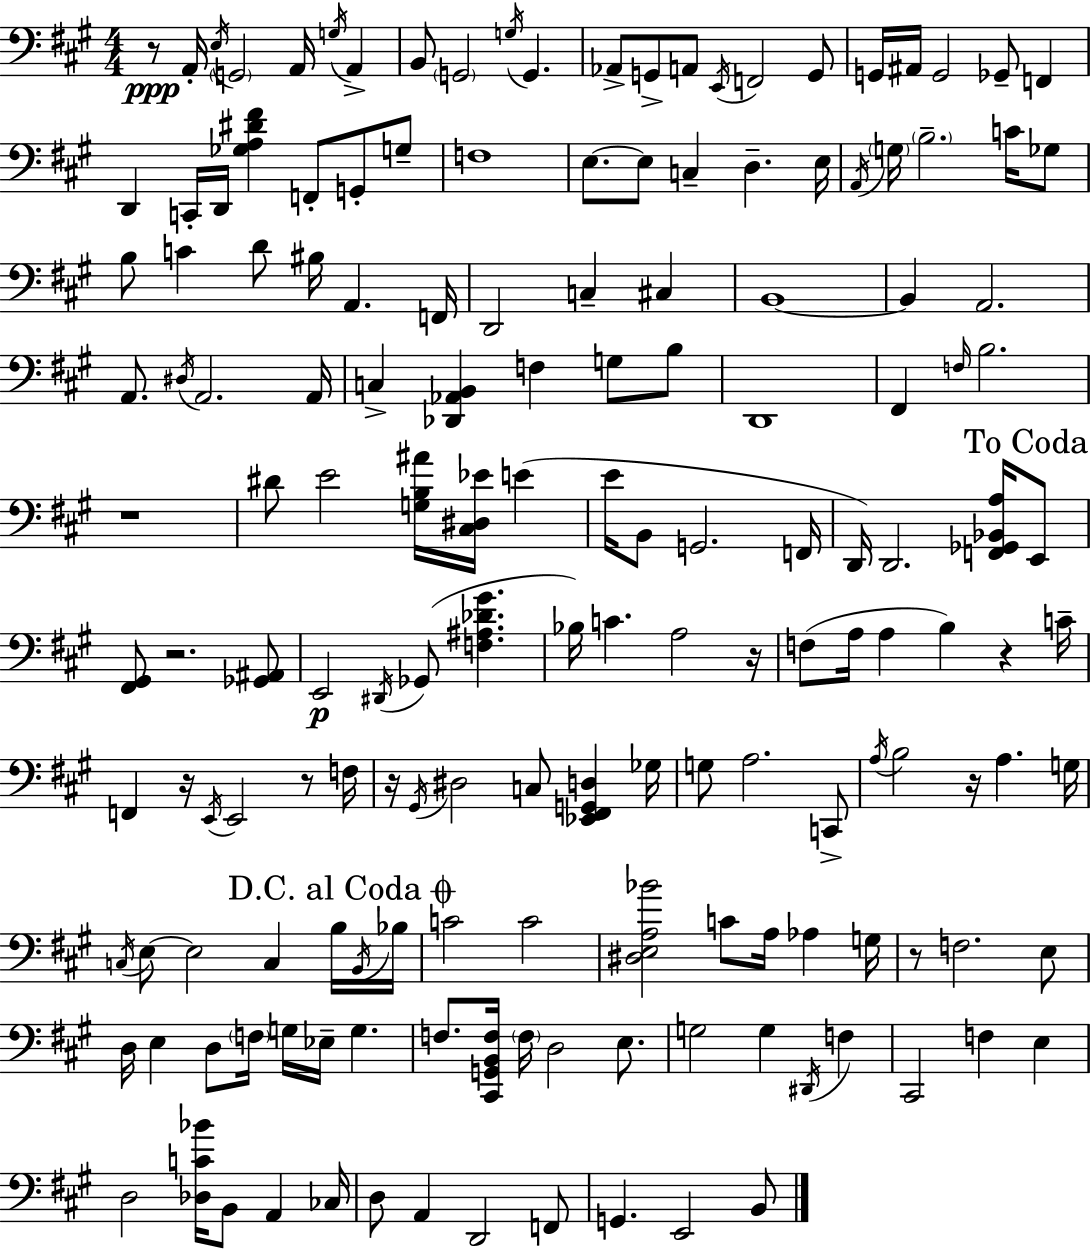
R/e A2/s {E3/s} G2/h A2/s {G3/s} A2/q B2/e G2/h {G3/s} G2/q. Ab2/e G2/e A2/e {E2/s} F2/h G2/e G2/s A#2/s G2/h Gb2/e F2/q D2/q C2/s D2/s [Gb3,A3,D#4,F#4]/q F2/e G2/e G3/e F3/w E3/e. E3/e C3/q D3/q. E3/s {A2/s} G3/s B3/h. C4/s Gb3/e B3/e C4/q D4/e B#3/s A2/q. F2/s D2/h C3/q C#3/q B2/w B2/q A2/h. A2/e. {D#3/s} A2/h. A2/s C3/q [Db2,Ab2,B2]/q F3/q G3/e B3/e D2/w F#2/q {F3/s} B3/h. R/w D#4/e E4/h [G3,B3,A#4]/s [C#3,D#3,Eb4]/s E4/q E4/s B2/e G2/h. F2/s D2/s D2/h. [F2,Gb2,Bb2,A3]/s E2/e [F#2,G#2]/e R/h. [Gb2,A#2]/e E2/h {D#2/s} Gb2/e [F3,A#3,Db4,G#4]/q. Bb3/s C4/q. A3/h R/s F3/e A3/s A3/q B3/q R/q C4/s F2/q R/s {E2/s} E2/h R/e F3/s R/s {G#2/s} D#3/h C3/e [Eb2,F#2,G2,D3]/q Gb3/s G3/e A3/h. C2/e {A3/s} B3/h R/s A3/q. G3/s {C3/s} E3/e E3/h C3/q B3/s {B2/s} Bb3/s C4/h C4/h [D#3,E3,A3,Bb4]/h C4/e A3/s Ab3/q G3/s R/e F3/h. E3/e D3/s E3/q D3/e F3/s G3/s Eb3/s G3/q. F3/e. [C#2,G2,B2,F3]/s F3/s D3/h E3/e. G3/h G3/q {D#2/s} F3/q C#2/h F3/q E3/q D3/h [Db3,C4,Bb4]/s B2/e A2/q Cb3/s D3/e A2/q D2/h F2/e G2/q. E2/h B2/e